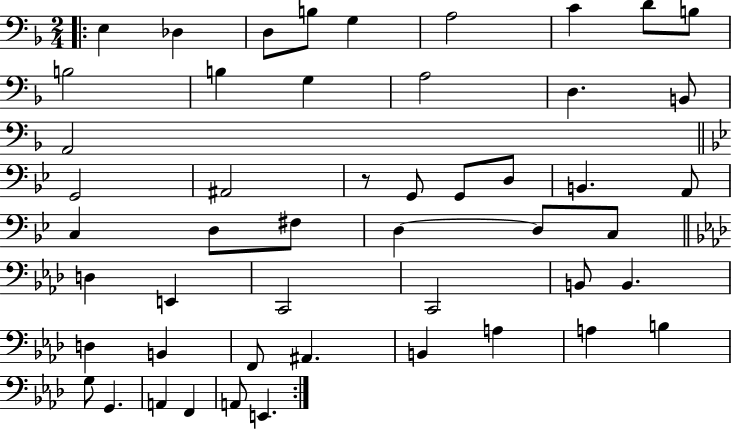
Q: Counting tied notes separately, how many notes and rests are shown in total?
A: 50